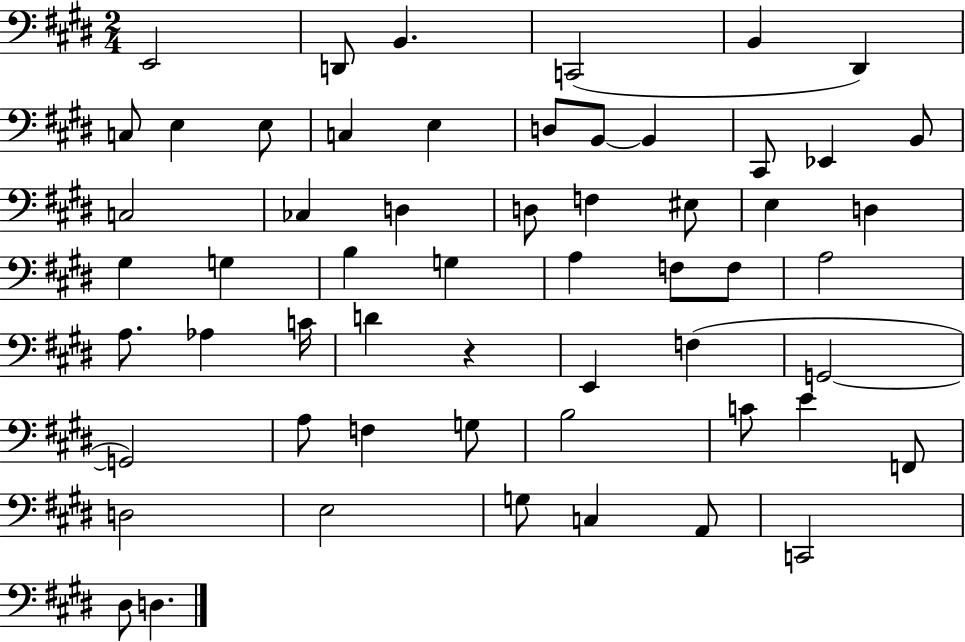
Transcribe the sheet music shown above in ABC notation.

X:1
T:
M:2/4
L:1/8
K:E clef=bass
E,,4 | =D,, B,,3 | (=C,,4 | B,,2 D,,2) |
=C, E,2 E, | =C,2 E,2 | =D, B,,- B,,2 | C,, _E,,2 B,, |
=C,4 | _C,2 =D,2 | =D, =F,2 ^E, | E,2 =D,2 |
G,2 =G,2 | B,2 =G,2 | A,2 =F, =F, | A,4 |
A,3/2 _A,2 =C/2 | =D2 z2 | E,,2 (=F,2 | =G,,4- |
=G,,4) | A, =F,2 =G, | B,4 | =C E2 =F,, |
=D,4 | E,4 | =G, =C,2 A,, | =C,,4 |
D, =D,3 |]